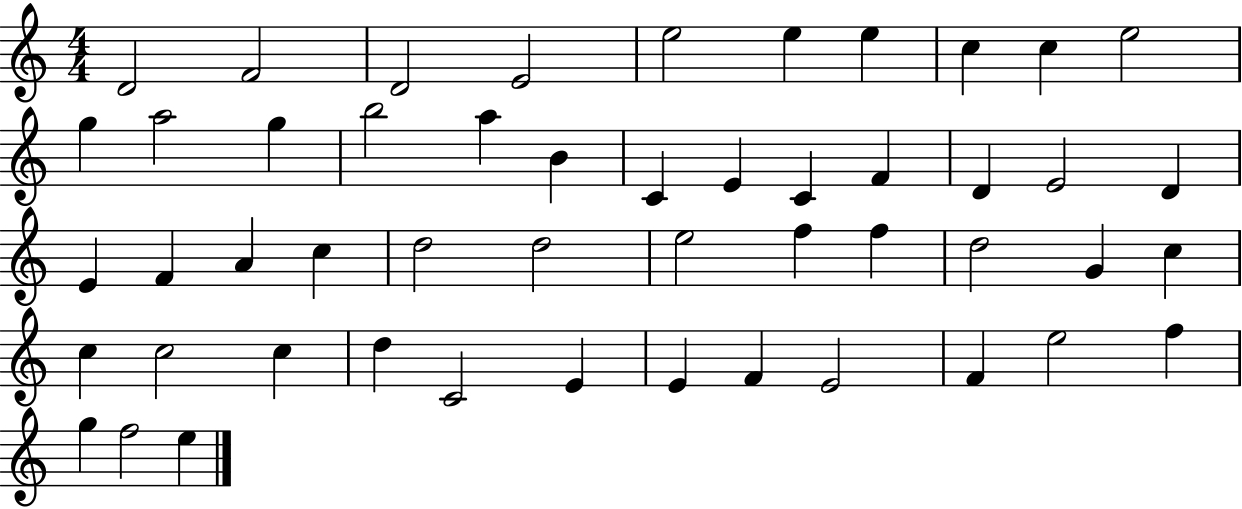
X:1
T:
M:4/4
L:1/8
K:C
D4 F4 | D4 E4 | e4 e2 e2 | c2 c2 e4 |
g2 a4 g2 | b4 a2 B2 | C2 E2 C2 F2 | D2 E4 D2 |
E2 F2 A2 c2 | d4 d4 | e4 f2 f2 | d4 G2 c2 |
c2 c4 c2 | d2 C4 E2 | E2 F2 E4 | F2 e4 f2 |
g2 f4 e2 |]